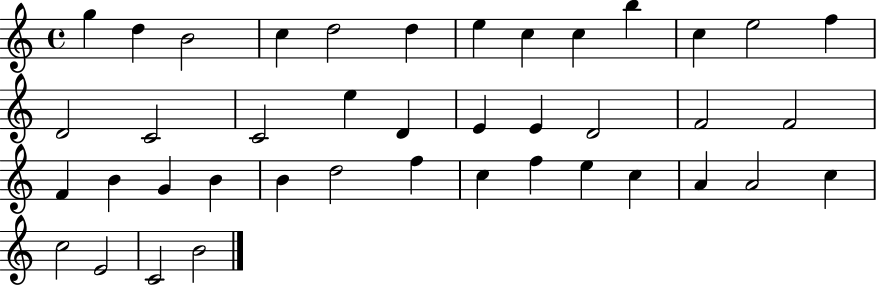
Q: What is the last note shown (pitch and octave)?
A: B4